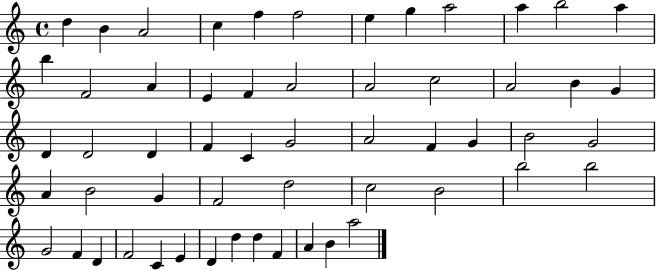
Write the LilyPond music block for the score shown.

{
  \clef treble
  \time 4/4
  \defaultTimeSignature
  \key c \major
  d''4 b'4 a'2 | c''4 f''4 f''2 | e''4 g''4 a''2 | a''4 b''2 a''4 | \break b''4 f'2 a'4 | e'4 f'4 a'2 | a'2 c''2 | a'2 b'4 g'4 | \break d'4 d'2 d'4 | f'4 c'4 g'2 | a'2 f'4 g'4 | b'2 g'2 | \break a'4 b'2 g'4 | f'2 d''2 | c''2 b'2 | b''2 b''2 | \break g'2 f'4 d'4 | f'2 c'4 e'4 | d'4 d''4 d''4 f'4 | a'4 b'4 a''2 | \break \bar "|."
}